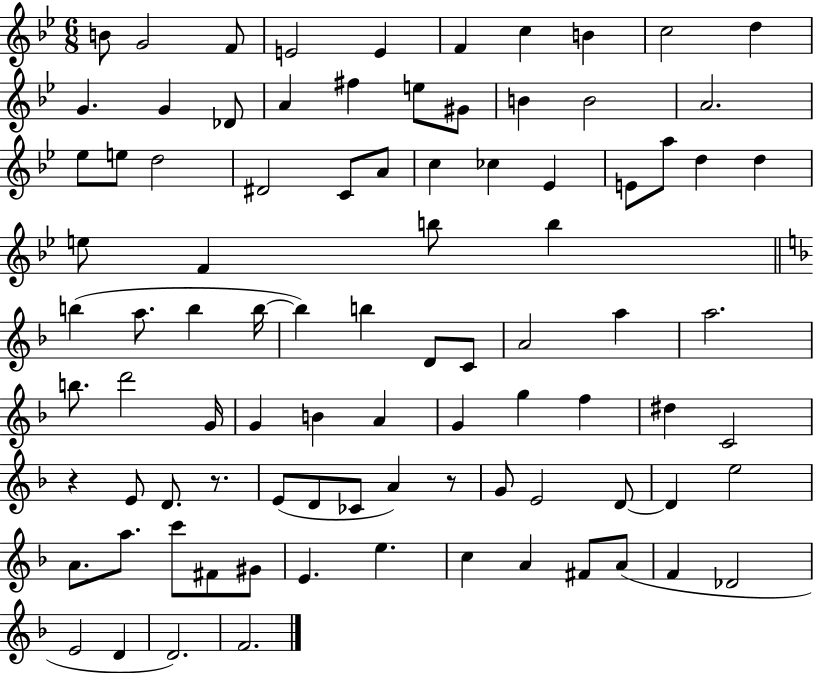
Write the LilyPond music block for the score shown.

{
  \clef treble
  \numericTimeSignature
  \time 6/8
  \key bes \major
  b'8 g'2 f'8 | e'2 e'4 | f'4 c''4 b'4 | c''2 d''4 | \break g'4. g'4 des'8 | a'4 fis''4 e''8 gis'8 | b'4 b'2 | a'2. | \break ees''8 e''8 d''2 | dis'2 c'8 a'8 | c''4 ces''4 ees'4 | e'8 a''8 d''4 d''4 | \break e''8 f'4 b''8 b''4 | \bar "||" \break \key f \major b''4( a''8. b''4 b''16~ | b''4) b''4 d'8 c'8 | a'2 a''4 | a''2. | \break b''8. d'''2 g'16 | g'4 b'4 a'4 | g'4 g''4 f''4 | dis''4 c'2 | \break r4 e'8 d'8. r8. | e'8( d'8 ces'8 a'4) r8 | g'8 e'2 d'8~ | d'4 e''2 | \break a'8. a''8. c'''8 fis'8 gis'8 | e'4. e''4. | c''4 a'4 fis'8 a'8( | f'4 des'2 | \break e'2 d'4 | d'2.) | f'2. | \bar "|."
}